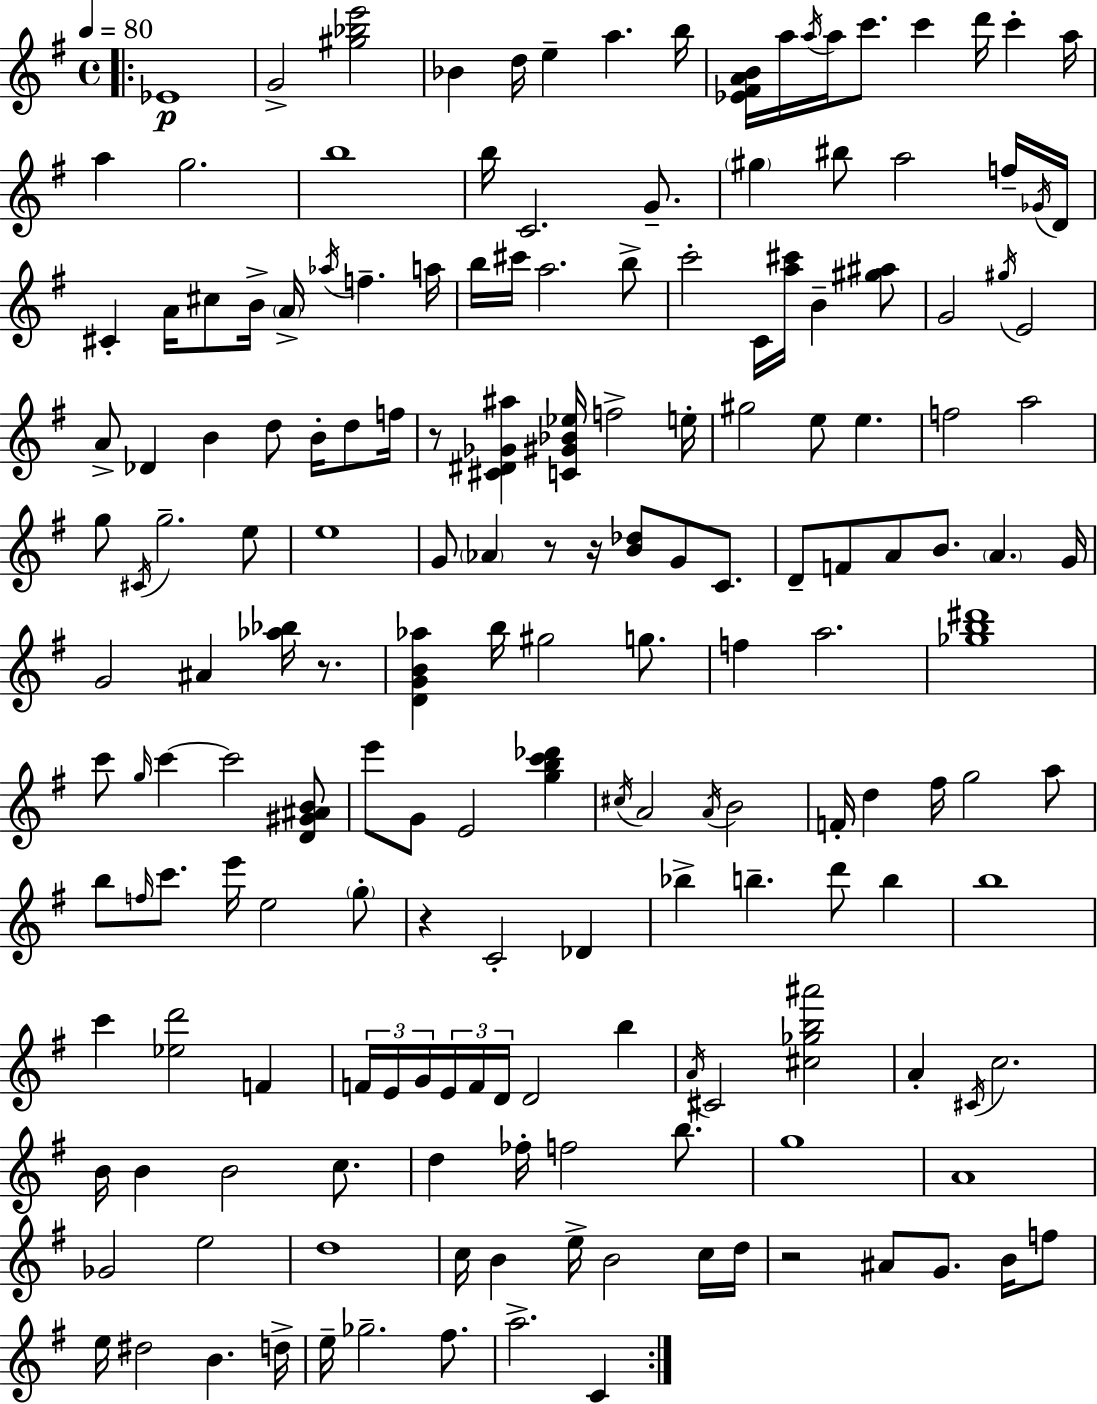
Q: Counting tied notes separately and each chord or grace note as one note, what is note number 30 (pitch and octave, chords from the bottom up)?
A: C#4